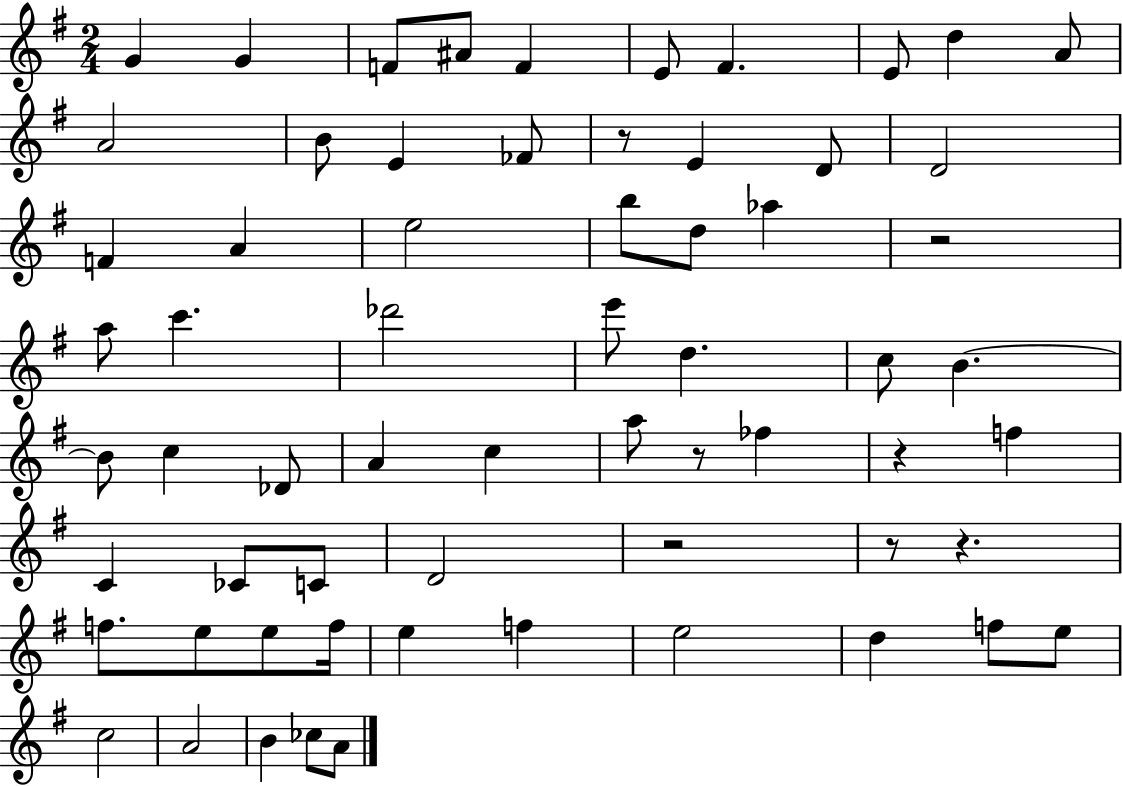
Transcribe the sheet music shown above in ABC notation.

X:1
T:
M:2/4
L:1/8
K:G
G2 G2 | =F ^A =F2 | E F3 | E d2 A |
A4 | B E2 _F | z E2 D | D4 |
=F2 A2 | e4 | b d _a2 | z4 |
a c'3 | _d'4 | e' d3 | c B3- |
B c2 _D | A2 c2 | a z _f2 | z2 =f2 |
C2 _C =C | D4 | z4 | z z3 |
=f3/2 e e =f/2 | e2 =f2 | e4 | d2 =f e |
c4 | A4 | B2 _c A |]